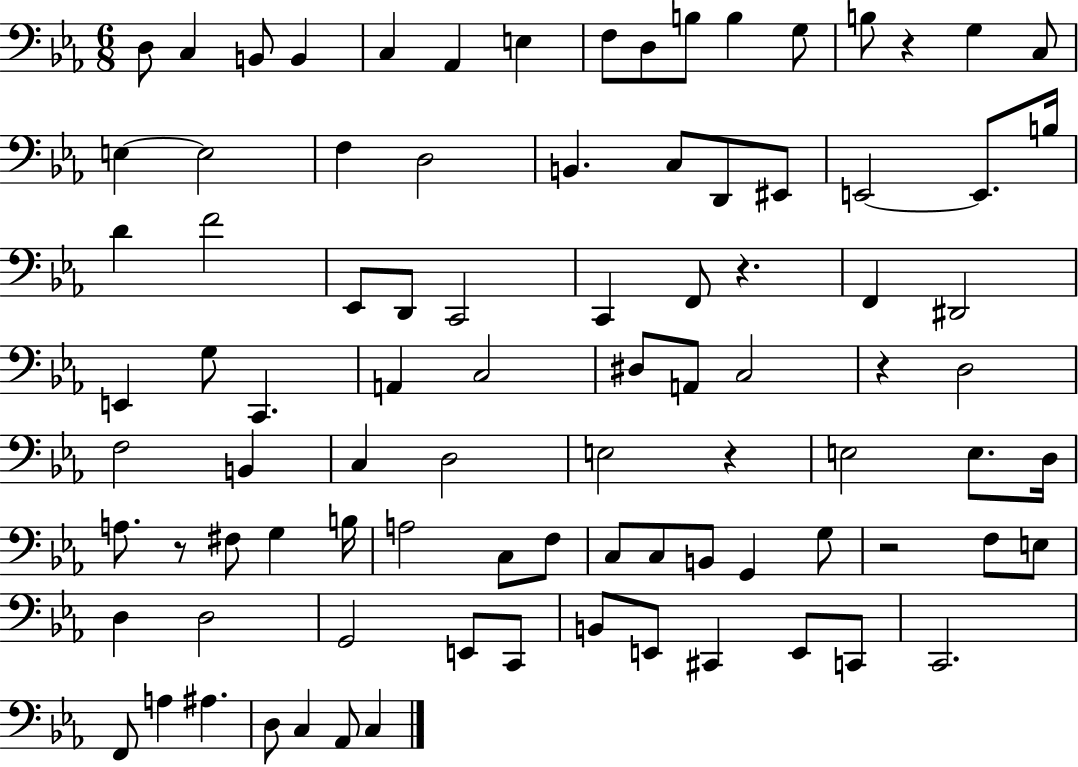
D3/e C3/q B2/e B2/q C3/q Ab2/q E3/q F3/e D3/e B3/e B3/q G3/e B3/e R/q G3/q C3/e E3/q E3/h F3/q D3/h B2/q. C3/e D2/e E#2/e E2/h E2/e. B3/s D4/q F4/h Eb2/e D2/e C2/h C2/q F2/e R/q. F2/q D#2/h E2/q G3/e C2/q. A2/q C3/h D#3/e A2/e C3/h R/q D3/h F3/h B2/q C3/q D3/h E3/h R/q E3/h E3/e. D3/s A3/e. R/e F#3/e G3/q B3/s A3/h C3/e F3/e C3/e C3/e B2/e G2/q G3/e R/h F3/e E3/e D3/q D3/h G2/h E2/e C2/e B2/e E2/e C#2/q E2/e C2/e C2/h. F2/e A3/q A#3/q. D3/e C3/q Ab2/e C3/q